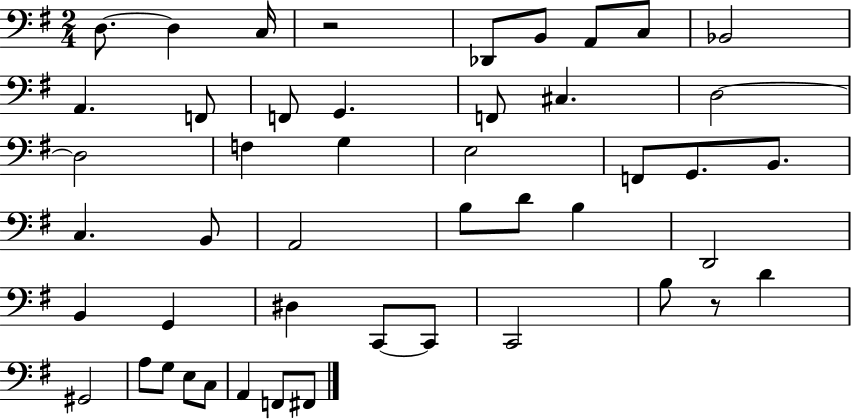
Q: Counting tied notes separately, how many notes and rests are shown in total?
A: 47